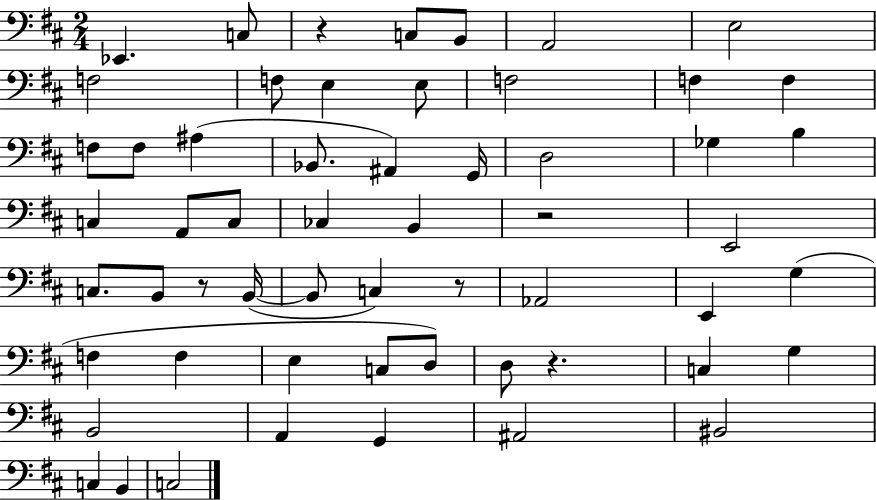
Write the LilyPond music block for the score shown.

{
  \clef bass
  \numericTimeSignature
  \time 2/4
  \key d \major
  ees,4. c8 | r4 c8 b,8 | a,2 | e2 | \break f2 | f8 e4 e8 | f2 | f4 f4 | \break f8 f8 ais4( | bes,8. ais,4) g,16 | d2 | ges4 b4 | \break c4 a,8 c8 | ces4 b,4 | r2 | e,2 | \break c8. b,8 r8 b,16~( | b,8 c4) r8 | aes,2 | e,4 g4( | \break f4 f4 | e4 c8 d8) | d8 r4. | c4 g4 | \break b,2 | a,4 g,4 | ais,2 | bis,2 | \break c4 b,4 | c2 | \bar "|."
}